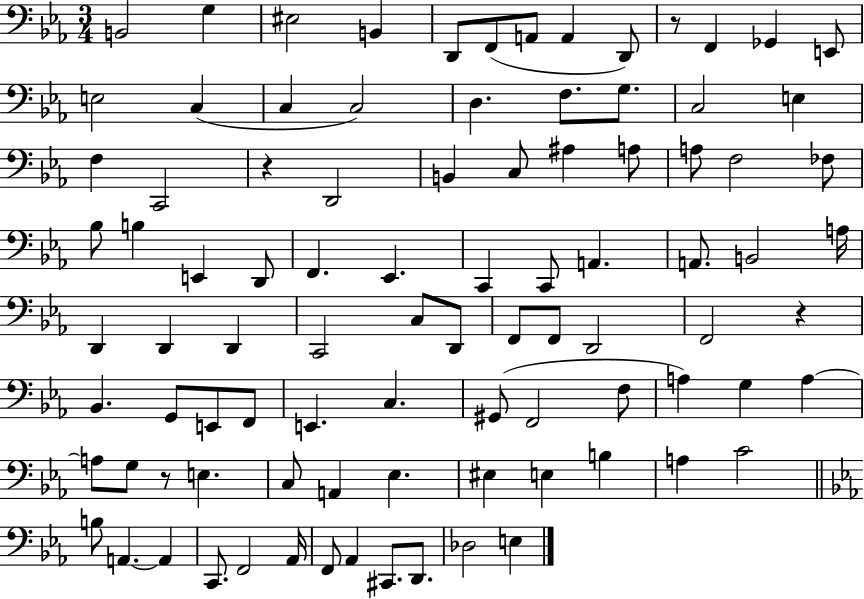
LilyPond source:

{
  \clef bass
  \numericTimeSignature
  \time 3/4
  \key ees \major
  b,2 g4 | eis2 b,4 | d,8 f,8( a,8 a,4 d,8) | r8 f,4 ges,4 e,8 | \break e2 c4( | c4 c2) | d4. f8. g8. | c2 e4 | \break f4 c,2 | r4 d,2 | b,4 c8 ais4 a8 | a8 f2 fes8 | \break bes8 b4 e,4 d,8 | f,4. ees,4. | c,4 c,8 a,4. | a,8. b,2 a16 | \break d,4 d,4 d,4 | c,2 c8 d,8 | f,8 f,8 d,2 | f,2 r4 | \break bes,4. g,8 e,8 f,8 | e,4. c4. | gis,8( f,2 f8 | a4) g4 a4~ | \break a8 g8 r8 e4. | c8 a,4 ees4. | eis4 e4 b4 | a4 c'2 | \break \bar "||" \break \key ees \major b8 a,4.~ a,4 | c,8. f,2 aes,16 | f,8 aes,4 cis,8. d,8. | des2 e4 | \break \bar "|."
}